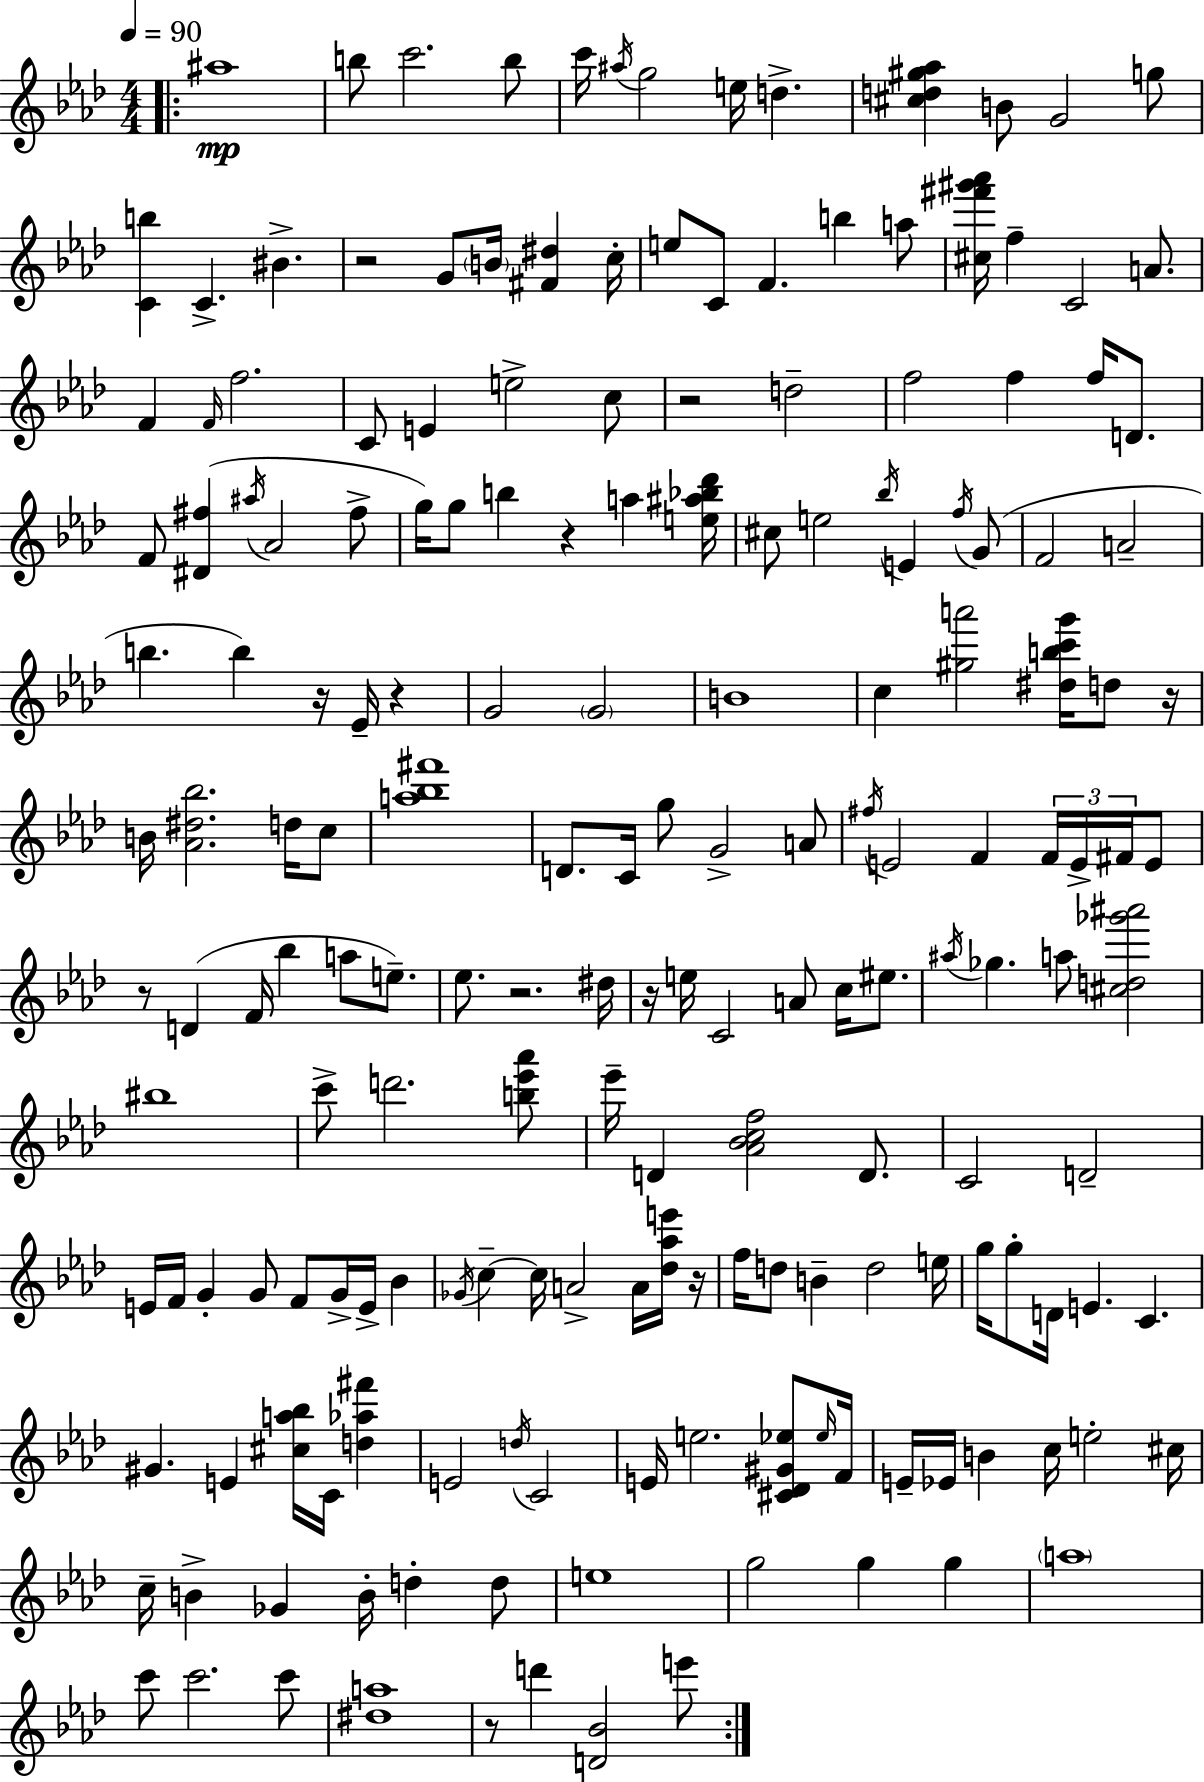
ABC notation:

X:1
T:
M:4/4
L:1/8
Q:1/4=90
K:Fm
|: !mp!^a8 | =b c'6 =b | c'/2 {/^a/2} g4 =e/2 !accent!=d3 | [^c=d^ga]2 =B =G4 =g |
[C=b]2 !accent!C3 !accent!^B3 | z4 G =B/2 [^F^d]2 .c/2 | =e C F3 =b2 =a | [^c^f'^g'a']/2 !tenuto!=f2 =C4 =A3/2 |
F2 {F/2} f6 | C =E2 !accent!=e4 c | z4 !tenuto!=d4 | f4 f2 f/2 =D3/2 |
F ([^D^f]2 {/^a/2} _A4 !accent!^f | g/2) g =b2 z2 =a2 [=e^a_bd']/2 | ^c =e4 {/b/2} =E2 {/f/2} (G | F4 !tenuto!=A4 |
=b3 =b2) z/2 !tenuto!E/2 z2 | G4 G4 | =B8 | c2 [^g=a']4 [^d=bc'=g']/2 =d z/2 |
=B/2 [A^d_b]6 =d/2 c | [=ab^f']8 | =D3/2 C/2 g !accent!G4 =A | {/^f/2} =E4 =F2 (3=F/2 !accent!=E/2 ^F/2 =E |
z (=D2 F/2 b2 =a !tenuto!=e3/2) | e3/2 z6 ^d/2 | z/2 =e/2 C4 =A c/2 ^e3/2 | {/^a/2} _g3 =a [^c=d_g'^a']4 |
^b8 | !accent!c' =d'6 [=be'a'] | !tenuto!e'/2 =D2 [ABcf]4 =D3/2 | C4 !tenuto!=D4 |
=E/2 F/2 .G2 G F !accent!G/2 !accent!=E/2 B2 | {/_G/2} !tenuto!c2- c/2 !accent!=A4 =A/2 [d_a=e']/2 z/2 | f/2 =d !tenuto!=B2 =d4 =e/2 | g/2 .g =D/2 =E3 C3 |
^G3 =E2 [^c=ab]/2 =C/2 [=d_a^f']2 | =E4 {/=d/2} C4 | =E/2 =e6 [^CD^G_e] {_e/2} F/2 | !tenuto!=E/2 _E/2 =B2 c/2 .=e4 ^c/2 |
!tenuto!c/2 !accent!=B2 _G2 .=B/2 .=d2 =d | =e8 | g4 g2 g2 | =a8 |
c' c'6 c' | [^d=a]8 | z =d'2 [=DB]4 =e' :|